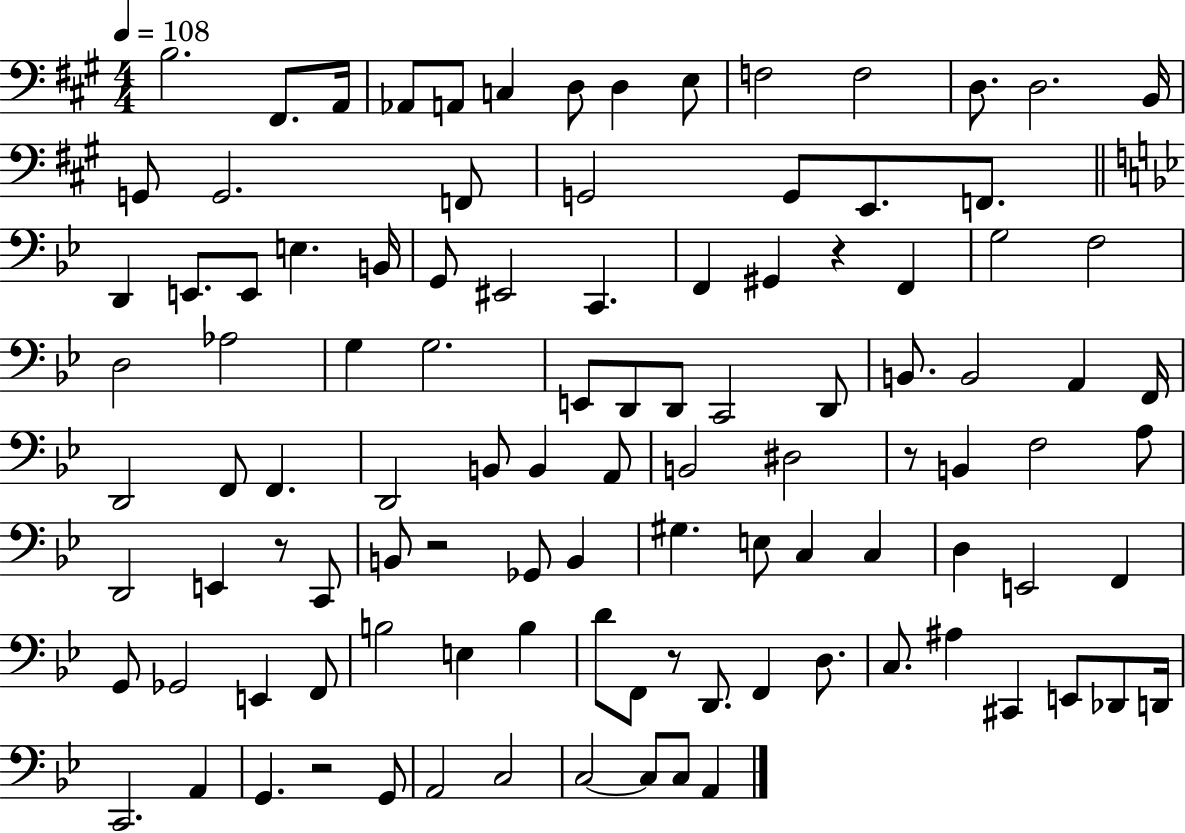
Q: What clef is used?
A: bass